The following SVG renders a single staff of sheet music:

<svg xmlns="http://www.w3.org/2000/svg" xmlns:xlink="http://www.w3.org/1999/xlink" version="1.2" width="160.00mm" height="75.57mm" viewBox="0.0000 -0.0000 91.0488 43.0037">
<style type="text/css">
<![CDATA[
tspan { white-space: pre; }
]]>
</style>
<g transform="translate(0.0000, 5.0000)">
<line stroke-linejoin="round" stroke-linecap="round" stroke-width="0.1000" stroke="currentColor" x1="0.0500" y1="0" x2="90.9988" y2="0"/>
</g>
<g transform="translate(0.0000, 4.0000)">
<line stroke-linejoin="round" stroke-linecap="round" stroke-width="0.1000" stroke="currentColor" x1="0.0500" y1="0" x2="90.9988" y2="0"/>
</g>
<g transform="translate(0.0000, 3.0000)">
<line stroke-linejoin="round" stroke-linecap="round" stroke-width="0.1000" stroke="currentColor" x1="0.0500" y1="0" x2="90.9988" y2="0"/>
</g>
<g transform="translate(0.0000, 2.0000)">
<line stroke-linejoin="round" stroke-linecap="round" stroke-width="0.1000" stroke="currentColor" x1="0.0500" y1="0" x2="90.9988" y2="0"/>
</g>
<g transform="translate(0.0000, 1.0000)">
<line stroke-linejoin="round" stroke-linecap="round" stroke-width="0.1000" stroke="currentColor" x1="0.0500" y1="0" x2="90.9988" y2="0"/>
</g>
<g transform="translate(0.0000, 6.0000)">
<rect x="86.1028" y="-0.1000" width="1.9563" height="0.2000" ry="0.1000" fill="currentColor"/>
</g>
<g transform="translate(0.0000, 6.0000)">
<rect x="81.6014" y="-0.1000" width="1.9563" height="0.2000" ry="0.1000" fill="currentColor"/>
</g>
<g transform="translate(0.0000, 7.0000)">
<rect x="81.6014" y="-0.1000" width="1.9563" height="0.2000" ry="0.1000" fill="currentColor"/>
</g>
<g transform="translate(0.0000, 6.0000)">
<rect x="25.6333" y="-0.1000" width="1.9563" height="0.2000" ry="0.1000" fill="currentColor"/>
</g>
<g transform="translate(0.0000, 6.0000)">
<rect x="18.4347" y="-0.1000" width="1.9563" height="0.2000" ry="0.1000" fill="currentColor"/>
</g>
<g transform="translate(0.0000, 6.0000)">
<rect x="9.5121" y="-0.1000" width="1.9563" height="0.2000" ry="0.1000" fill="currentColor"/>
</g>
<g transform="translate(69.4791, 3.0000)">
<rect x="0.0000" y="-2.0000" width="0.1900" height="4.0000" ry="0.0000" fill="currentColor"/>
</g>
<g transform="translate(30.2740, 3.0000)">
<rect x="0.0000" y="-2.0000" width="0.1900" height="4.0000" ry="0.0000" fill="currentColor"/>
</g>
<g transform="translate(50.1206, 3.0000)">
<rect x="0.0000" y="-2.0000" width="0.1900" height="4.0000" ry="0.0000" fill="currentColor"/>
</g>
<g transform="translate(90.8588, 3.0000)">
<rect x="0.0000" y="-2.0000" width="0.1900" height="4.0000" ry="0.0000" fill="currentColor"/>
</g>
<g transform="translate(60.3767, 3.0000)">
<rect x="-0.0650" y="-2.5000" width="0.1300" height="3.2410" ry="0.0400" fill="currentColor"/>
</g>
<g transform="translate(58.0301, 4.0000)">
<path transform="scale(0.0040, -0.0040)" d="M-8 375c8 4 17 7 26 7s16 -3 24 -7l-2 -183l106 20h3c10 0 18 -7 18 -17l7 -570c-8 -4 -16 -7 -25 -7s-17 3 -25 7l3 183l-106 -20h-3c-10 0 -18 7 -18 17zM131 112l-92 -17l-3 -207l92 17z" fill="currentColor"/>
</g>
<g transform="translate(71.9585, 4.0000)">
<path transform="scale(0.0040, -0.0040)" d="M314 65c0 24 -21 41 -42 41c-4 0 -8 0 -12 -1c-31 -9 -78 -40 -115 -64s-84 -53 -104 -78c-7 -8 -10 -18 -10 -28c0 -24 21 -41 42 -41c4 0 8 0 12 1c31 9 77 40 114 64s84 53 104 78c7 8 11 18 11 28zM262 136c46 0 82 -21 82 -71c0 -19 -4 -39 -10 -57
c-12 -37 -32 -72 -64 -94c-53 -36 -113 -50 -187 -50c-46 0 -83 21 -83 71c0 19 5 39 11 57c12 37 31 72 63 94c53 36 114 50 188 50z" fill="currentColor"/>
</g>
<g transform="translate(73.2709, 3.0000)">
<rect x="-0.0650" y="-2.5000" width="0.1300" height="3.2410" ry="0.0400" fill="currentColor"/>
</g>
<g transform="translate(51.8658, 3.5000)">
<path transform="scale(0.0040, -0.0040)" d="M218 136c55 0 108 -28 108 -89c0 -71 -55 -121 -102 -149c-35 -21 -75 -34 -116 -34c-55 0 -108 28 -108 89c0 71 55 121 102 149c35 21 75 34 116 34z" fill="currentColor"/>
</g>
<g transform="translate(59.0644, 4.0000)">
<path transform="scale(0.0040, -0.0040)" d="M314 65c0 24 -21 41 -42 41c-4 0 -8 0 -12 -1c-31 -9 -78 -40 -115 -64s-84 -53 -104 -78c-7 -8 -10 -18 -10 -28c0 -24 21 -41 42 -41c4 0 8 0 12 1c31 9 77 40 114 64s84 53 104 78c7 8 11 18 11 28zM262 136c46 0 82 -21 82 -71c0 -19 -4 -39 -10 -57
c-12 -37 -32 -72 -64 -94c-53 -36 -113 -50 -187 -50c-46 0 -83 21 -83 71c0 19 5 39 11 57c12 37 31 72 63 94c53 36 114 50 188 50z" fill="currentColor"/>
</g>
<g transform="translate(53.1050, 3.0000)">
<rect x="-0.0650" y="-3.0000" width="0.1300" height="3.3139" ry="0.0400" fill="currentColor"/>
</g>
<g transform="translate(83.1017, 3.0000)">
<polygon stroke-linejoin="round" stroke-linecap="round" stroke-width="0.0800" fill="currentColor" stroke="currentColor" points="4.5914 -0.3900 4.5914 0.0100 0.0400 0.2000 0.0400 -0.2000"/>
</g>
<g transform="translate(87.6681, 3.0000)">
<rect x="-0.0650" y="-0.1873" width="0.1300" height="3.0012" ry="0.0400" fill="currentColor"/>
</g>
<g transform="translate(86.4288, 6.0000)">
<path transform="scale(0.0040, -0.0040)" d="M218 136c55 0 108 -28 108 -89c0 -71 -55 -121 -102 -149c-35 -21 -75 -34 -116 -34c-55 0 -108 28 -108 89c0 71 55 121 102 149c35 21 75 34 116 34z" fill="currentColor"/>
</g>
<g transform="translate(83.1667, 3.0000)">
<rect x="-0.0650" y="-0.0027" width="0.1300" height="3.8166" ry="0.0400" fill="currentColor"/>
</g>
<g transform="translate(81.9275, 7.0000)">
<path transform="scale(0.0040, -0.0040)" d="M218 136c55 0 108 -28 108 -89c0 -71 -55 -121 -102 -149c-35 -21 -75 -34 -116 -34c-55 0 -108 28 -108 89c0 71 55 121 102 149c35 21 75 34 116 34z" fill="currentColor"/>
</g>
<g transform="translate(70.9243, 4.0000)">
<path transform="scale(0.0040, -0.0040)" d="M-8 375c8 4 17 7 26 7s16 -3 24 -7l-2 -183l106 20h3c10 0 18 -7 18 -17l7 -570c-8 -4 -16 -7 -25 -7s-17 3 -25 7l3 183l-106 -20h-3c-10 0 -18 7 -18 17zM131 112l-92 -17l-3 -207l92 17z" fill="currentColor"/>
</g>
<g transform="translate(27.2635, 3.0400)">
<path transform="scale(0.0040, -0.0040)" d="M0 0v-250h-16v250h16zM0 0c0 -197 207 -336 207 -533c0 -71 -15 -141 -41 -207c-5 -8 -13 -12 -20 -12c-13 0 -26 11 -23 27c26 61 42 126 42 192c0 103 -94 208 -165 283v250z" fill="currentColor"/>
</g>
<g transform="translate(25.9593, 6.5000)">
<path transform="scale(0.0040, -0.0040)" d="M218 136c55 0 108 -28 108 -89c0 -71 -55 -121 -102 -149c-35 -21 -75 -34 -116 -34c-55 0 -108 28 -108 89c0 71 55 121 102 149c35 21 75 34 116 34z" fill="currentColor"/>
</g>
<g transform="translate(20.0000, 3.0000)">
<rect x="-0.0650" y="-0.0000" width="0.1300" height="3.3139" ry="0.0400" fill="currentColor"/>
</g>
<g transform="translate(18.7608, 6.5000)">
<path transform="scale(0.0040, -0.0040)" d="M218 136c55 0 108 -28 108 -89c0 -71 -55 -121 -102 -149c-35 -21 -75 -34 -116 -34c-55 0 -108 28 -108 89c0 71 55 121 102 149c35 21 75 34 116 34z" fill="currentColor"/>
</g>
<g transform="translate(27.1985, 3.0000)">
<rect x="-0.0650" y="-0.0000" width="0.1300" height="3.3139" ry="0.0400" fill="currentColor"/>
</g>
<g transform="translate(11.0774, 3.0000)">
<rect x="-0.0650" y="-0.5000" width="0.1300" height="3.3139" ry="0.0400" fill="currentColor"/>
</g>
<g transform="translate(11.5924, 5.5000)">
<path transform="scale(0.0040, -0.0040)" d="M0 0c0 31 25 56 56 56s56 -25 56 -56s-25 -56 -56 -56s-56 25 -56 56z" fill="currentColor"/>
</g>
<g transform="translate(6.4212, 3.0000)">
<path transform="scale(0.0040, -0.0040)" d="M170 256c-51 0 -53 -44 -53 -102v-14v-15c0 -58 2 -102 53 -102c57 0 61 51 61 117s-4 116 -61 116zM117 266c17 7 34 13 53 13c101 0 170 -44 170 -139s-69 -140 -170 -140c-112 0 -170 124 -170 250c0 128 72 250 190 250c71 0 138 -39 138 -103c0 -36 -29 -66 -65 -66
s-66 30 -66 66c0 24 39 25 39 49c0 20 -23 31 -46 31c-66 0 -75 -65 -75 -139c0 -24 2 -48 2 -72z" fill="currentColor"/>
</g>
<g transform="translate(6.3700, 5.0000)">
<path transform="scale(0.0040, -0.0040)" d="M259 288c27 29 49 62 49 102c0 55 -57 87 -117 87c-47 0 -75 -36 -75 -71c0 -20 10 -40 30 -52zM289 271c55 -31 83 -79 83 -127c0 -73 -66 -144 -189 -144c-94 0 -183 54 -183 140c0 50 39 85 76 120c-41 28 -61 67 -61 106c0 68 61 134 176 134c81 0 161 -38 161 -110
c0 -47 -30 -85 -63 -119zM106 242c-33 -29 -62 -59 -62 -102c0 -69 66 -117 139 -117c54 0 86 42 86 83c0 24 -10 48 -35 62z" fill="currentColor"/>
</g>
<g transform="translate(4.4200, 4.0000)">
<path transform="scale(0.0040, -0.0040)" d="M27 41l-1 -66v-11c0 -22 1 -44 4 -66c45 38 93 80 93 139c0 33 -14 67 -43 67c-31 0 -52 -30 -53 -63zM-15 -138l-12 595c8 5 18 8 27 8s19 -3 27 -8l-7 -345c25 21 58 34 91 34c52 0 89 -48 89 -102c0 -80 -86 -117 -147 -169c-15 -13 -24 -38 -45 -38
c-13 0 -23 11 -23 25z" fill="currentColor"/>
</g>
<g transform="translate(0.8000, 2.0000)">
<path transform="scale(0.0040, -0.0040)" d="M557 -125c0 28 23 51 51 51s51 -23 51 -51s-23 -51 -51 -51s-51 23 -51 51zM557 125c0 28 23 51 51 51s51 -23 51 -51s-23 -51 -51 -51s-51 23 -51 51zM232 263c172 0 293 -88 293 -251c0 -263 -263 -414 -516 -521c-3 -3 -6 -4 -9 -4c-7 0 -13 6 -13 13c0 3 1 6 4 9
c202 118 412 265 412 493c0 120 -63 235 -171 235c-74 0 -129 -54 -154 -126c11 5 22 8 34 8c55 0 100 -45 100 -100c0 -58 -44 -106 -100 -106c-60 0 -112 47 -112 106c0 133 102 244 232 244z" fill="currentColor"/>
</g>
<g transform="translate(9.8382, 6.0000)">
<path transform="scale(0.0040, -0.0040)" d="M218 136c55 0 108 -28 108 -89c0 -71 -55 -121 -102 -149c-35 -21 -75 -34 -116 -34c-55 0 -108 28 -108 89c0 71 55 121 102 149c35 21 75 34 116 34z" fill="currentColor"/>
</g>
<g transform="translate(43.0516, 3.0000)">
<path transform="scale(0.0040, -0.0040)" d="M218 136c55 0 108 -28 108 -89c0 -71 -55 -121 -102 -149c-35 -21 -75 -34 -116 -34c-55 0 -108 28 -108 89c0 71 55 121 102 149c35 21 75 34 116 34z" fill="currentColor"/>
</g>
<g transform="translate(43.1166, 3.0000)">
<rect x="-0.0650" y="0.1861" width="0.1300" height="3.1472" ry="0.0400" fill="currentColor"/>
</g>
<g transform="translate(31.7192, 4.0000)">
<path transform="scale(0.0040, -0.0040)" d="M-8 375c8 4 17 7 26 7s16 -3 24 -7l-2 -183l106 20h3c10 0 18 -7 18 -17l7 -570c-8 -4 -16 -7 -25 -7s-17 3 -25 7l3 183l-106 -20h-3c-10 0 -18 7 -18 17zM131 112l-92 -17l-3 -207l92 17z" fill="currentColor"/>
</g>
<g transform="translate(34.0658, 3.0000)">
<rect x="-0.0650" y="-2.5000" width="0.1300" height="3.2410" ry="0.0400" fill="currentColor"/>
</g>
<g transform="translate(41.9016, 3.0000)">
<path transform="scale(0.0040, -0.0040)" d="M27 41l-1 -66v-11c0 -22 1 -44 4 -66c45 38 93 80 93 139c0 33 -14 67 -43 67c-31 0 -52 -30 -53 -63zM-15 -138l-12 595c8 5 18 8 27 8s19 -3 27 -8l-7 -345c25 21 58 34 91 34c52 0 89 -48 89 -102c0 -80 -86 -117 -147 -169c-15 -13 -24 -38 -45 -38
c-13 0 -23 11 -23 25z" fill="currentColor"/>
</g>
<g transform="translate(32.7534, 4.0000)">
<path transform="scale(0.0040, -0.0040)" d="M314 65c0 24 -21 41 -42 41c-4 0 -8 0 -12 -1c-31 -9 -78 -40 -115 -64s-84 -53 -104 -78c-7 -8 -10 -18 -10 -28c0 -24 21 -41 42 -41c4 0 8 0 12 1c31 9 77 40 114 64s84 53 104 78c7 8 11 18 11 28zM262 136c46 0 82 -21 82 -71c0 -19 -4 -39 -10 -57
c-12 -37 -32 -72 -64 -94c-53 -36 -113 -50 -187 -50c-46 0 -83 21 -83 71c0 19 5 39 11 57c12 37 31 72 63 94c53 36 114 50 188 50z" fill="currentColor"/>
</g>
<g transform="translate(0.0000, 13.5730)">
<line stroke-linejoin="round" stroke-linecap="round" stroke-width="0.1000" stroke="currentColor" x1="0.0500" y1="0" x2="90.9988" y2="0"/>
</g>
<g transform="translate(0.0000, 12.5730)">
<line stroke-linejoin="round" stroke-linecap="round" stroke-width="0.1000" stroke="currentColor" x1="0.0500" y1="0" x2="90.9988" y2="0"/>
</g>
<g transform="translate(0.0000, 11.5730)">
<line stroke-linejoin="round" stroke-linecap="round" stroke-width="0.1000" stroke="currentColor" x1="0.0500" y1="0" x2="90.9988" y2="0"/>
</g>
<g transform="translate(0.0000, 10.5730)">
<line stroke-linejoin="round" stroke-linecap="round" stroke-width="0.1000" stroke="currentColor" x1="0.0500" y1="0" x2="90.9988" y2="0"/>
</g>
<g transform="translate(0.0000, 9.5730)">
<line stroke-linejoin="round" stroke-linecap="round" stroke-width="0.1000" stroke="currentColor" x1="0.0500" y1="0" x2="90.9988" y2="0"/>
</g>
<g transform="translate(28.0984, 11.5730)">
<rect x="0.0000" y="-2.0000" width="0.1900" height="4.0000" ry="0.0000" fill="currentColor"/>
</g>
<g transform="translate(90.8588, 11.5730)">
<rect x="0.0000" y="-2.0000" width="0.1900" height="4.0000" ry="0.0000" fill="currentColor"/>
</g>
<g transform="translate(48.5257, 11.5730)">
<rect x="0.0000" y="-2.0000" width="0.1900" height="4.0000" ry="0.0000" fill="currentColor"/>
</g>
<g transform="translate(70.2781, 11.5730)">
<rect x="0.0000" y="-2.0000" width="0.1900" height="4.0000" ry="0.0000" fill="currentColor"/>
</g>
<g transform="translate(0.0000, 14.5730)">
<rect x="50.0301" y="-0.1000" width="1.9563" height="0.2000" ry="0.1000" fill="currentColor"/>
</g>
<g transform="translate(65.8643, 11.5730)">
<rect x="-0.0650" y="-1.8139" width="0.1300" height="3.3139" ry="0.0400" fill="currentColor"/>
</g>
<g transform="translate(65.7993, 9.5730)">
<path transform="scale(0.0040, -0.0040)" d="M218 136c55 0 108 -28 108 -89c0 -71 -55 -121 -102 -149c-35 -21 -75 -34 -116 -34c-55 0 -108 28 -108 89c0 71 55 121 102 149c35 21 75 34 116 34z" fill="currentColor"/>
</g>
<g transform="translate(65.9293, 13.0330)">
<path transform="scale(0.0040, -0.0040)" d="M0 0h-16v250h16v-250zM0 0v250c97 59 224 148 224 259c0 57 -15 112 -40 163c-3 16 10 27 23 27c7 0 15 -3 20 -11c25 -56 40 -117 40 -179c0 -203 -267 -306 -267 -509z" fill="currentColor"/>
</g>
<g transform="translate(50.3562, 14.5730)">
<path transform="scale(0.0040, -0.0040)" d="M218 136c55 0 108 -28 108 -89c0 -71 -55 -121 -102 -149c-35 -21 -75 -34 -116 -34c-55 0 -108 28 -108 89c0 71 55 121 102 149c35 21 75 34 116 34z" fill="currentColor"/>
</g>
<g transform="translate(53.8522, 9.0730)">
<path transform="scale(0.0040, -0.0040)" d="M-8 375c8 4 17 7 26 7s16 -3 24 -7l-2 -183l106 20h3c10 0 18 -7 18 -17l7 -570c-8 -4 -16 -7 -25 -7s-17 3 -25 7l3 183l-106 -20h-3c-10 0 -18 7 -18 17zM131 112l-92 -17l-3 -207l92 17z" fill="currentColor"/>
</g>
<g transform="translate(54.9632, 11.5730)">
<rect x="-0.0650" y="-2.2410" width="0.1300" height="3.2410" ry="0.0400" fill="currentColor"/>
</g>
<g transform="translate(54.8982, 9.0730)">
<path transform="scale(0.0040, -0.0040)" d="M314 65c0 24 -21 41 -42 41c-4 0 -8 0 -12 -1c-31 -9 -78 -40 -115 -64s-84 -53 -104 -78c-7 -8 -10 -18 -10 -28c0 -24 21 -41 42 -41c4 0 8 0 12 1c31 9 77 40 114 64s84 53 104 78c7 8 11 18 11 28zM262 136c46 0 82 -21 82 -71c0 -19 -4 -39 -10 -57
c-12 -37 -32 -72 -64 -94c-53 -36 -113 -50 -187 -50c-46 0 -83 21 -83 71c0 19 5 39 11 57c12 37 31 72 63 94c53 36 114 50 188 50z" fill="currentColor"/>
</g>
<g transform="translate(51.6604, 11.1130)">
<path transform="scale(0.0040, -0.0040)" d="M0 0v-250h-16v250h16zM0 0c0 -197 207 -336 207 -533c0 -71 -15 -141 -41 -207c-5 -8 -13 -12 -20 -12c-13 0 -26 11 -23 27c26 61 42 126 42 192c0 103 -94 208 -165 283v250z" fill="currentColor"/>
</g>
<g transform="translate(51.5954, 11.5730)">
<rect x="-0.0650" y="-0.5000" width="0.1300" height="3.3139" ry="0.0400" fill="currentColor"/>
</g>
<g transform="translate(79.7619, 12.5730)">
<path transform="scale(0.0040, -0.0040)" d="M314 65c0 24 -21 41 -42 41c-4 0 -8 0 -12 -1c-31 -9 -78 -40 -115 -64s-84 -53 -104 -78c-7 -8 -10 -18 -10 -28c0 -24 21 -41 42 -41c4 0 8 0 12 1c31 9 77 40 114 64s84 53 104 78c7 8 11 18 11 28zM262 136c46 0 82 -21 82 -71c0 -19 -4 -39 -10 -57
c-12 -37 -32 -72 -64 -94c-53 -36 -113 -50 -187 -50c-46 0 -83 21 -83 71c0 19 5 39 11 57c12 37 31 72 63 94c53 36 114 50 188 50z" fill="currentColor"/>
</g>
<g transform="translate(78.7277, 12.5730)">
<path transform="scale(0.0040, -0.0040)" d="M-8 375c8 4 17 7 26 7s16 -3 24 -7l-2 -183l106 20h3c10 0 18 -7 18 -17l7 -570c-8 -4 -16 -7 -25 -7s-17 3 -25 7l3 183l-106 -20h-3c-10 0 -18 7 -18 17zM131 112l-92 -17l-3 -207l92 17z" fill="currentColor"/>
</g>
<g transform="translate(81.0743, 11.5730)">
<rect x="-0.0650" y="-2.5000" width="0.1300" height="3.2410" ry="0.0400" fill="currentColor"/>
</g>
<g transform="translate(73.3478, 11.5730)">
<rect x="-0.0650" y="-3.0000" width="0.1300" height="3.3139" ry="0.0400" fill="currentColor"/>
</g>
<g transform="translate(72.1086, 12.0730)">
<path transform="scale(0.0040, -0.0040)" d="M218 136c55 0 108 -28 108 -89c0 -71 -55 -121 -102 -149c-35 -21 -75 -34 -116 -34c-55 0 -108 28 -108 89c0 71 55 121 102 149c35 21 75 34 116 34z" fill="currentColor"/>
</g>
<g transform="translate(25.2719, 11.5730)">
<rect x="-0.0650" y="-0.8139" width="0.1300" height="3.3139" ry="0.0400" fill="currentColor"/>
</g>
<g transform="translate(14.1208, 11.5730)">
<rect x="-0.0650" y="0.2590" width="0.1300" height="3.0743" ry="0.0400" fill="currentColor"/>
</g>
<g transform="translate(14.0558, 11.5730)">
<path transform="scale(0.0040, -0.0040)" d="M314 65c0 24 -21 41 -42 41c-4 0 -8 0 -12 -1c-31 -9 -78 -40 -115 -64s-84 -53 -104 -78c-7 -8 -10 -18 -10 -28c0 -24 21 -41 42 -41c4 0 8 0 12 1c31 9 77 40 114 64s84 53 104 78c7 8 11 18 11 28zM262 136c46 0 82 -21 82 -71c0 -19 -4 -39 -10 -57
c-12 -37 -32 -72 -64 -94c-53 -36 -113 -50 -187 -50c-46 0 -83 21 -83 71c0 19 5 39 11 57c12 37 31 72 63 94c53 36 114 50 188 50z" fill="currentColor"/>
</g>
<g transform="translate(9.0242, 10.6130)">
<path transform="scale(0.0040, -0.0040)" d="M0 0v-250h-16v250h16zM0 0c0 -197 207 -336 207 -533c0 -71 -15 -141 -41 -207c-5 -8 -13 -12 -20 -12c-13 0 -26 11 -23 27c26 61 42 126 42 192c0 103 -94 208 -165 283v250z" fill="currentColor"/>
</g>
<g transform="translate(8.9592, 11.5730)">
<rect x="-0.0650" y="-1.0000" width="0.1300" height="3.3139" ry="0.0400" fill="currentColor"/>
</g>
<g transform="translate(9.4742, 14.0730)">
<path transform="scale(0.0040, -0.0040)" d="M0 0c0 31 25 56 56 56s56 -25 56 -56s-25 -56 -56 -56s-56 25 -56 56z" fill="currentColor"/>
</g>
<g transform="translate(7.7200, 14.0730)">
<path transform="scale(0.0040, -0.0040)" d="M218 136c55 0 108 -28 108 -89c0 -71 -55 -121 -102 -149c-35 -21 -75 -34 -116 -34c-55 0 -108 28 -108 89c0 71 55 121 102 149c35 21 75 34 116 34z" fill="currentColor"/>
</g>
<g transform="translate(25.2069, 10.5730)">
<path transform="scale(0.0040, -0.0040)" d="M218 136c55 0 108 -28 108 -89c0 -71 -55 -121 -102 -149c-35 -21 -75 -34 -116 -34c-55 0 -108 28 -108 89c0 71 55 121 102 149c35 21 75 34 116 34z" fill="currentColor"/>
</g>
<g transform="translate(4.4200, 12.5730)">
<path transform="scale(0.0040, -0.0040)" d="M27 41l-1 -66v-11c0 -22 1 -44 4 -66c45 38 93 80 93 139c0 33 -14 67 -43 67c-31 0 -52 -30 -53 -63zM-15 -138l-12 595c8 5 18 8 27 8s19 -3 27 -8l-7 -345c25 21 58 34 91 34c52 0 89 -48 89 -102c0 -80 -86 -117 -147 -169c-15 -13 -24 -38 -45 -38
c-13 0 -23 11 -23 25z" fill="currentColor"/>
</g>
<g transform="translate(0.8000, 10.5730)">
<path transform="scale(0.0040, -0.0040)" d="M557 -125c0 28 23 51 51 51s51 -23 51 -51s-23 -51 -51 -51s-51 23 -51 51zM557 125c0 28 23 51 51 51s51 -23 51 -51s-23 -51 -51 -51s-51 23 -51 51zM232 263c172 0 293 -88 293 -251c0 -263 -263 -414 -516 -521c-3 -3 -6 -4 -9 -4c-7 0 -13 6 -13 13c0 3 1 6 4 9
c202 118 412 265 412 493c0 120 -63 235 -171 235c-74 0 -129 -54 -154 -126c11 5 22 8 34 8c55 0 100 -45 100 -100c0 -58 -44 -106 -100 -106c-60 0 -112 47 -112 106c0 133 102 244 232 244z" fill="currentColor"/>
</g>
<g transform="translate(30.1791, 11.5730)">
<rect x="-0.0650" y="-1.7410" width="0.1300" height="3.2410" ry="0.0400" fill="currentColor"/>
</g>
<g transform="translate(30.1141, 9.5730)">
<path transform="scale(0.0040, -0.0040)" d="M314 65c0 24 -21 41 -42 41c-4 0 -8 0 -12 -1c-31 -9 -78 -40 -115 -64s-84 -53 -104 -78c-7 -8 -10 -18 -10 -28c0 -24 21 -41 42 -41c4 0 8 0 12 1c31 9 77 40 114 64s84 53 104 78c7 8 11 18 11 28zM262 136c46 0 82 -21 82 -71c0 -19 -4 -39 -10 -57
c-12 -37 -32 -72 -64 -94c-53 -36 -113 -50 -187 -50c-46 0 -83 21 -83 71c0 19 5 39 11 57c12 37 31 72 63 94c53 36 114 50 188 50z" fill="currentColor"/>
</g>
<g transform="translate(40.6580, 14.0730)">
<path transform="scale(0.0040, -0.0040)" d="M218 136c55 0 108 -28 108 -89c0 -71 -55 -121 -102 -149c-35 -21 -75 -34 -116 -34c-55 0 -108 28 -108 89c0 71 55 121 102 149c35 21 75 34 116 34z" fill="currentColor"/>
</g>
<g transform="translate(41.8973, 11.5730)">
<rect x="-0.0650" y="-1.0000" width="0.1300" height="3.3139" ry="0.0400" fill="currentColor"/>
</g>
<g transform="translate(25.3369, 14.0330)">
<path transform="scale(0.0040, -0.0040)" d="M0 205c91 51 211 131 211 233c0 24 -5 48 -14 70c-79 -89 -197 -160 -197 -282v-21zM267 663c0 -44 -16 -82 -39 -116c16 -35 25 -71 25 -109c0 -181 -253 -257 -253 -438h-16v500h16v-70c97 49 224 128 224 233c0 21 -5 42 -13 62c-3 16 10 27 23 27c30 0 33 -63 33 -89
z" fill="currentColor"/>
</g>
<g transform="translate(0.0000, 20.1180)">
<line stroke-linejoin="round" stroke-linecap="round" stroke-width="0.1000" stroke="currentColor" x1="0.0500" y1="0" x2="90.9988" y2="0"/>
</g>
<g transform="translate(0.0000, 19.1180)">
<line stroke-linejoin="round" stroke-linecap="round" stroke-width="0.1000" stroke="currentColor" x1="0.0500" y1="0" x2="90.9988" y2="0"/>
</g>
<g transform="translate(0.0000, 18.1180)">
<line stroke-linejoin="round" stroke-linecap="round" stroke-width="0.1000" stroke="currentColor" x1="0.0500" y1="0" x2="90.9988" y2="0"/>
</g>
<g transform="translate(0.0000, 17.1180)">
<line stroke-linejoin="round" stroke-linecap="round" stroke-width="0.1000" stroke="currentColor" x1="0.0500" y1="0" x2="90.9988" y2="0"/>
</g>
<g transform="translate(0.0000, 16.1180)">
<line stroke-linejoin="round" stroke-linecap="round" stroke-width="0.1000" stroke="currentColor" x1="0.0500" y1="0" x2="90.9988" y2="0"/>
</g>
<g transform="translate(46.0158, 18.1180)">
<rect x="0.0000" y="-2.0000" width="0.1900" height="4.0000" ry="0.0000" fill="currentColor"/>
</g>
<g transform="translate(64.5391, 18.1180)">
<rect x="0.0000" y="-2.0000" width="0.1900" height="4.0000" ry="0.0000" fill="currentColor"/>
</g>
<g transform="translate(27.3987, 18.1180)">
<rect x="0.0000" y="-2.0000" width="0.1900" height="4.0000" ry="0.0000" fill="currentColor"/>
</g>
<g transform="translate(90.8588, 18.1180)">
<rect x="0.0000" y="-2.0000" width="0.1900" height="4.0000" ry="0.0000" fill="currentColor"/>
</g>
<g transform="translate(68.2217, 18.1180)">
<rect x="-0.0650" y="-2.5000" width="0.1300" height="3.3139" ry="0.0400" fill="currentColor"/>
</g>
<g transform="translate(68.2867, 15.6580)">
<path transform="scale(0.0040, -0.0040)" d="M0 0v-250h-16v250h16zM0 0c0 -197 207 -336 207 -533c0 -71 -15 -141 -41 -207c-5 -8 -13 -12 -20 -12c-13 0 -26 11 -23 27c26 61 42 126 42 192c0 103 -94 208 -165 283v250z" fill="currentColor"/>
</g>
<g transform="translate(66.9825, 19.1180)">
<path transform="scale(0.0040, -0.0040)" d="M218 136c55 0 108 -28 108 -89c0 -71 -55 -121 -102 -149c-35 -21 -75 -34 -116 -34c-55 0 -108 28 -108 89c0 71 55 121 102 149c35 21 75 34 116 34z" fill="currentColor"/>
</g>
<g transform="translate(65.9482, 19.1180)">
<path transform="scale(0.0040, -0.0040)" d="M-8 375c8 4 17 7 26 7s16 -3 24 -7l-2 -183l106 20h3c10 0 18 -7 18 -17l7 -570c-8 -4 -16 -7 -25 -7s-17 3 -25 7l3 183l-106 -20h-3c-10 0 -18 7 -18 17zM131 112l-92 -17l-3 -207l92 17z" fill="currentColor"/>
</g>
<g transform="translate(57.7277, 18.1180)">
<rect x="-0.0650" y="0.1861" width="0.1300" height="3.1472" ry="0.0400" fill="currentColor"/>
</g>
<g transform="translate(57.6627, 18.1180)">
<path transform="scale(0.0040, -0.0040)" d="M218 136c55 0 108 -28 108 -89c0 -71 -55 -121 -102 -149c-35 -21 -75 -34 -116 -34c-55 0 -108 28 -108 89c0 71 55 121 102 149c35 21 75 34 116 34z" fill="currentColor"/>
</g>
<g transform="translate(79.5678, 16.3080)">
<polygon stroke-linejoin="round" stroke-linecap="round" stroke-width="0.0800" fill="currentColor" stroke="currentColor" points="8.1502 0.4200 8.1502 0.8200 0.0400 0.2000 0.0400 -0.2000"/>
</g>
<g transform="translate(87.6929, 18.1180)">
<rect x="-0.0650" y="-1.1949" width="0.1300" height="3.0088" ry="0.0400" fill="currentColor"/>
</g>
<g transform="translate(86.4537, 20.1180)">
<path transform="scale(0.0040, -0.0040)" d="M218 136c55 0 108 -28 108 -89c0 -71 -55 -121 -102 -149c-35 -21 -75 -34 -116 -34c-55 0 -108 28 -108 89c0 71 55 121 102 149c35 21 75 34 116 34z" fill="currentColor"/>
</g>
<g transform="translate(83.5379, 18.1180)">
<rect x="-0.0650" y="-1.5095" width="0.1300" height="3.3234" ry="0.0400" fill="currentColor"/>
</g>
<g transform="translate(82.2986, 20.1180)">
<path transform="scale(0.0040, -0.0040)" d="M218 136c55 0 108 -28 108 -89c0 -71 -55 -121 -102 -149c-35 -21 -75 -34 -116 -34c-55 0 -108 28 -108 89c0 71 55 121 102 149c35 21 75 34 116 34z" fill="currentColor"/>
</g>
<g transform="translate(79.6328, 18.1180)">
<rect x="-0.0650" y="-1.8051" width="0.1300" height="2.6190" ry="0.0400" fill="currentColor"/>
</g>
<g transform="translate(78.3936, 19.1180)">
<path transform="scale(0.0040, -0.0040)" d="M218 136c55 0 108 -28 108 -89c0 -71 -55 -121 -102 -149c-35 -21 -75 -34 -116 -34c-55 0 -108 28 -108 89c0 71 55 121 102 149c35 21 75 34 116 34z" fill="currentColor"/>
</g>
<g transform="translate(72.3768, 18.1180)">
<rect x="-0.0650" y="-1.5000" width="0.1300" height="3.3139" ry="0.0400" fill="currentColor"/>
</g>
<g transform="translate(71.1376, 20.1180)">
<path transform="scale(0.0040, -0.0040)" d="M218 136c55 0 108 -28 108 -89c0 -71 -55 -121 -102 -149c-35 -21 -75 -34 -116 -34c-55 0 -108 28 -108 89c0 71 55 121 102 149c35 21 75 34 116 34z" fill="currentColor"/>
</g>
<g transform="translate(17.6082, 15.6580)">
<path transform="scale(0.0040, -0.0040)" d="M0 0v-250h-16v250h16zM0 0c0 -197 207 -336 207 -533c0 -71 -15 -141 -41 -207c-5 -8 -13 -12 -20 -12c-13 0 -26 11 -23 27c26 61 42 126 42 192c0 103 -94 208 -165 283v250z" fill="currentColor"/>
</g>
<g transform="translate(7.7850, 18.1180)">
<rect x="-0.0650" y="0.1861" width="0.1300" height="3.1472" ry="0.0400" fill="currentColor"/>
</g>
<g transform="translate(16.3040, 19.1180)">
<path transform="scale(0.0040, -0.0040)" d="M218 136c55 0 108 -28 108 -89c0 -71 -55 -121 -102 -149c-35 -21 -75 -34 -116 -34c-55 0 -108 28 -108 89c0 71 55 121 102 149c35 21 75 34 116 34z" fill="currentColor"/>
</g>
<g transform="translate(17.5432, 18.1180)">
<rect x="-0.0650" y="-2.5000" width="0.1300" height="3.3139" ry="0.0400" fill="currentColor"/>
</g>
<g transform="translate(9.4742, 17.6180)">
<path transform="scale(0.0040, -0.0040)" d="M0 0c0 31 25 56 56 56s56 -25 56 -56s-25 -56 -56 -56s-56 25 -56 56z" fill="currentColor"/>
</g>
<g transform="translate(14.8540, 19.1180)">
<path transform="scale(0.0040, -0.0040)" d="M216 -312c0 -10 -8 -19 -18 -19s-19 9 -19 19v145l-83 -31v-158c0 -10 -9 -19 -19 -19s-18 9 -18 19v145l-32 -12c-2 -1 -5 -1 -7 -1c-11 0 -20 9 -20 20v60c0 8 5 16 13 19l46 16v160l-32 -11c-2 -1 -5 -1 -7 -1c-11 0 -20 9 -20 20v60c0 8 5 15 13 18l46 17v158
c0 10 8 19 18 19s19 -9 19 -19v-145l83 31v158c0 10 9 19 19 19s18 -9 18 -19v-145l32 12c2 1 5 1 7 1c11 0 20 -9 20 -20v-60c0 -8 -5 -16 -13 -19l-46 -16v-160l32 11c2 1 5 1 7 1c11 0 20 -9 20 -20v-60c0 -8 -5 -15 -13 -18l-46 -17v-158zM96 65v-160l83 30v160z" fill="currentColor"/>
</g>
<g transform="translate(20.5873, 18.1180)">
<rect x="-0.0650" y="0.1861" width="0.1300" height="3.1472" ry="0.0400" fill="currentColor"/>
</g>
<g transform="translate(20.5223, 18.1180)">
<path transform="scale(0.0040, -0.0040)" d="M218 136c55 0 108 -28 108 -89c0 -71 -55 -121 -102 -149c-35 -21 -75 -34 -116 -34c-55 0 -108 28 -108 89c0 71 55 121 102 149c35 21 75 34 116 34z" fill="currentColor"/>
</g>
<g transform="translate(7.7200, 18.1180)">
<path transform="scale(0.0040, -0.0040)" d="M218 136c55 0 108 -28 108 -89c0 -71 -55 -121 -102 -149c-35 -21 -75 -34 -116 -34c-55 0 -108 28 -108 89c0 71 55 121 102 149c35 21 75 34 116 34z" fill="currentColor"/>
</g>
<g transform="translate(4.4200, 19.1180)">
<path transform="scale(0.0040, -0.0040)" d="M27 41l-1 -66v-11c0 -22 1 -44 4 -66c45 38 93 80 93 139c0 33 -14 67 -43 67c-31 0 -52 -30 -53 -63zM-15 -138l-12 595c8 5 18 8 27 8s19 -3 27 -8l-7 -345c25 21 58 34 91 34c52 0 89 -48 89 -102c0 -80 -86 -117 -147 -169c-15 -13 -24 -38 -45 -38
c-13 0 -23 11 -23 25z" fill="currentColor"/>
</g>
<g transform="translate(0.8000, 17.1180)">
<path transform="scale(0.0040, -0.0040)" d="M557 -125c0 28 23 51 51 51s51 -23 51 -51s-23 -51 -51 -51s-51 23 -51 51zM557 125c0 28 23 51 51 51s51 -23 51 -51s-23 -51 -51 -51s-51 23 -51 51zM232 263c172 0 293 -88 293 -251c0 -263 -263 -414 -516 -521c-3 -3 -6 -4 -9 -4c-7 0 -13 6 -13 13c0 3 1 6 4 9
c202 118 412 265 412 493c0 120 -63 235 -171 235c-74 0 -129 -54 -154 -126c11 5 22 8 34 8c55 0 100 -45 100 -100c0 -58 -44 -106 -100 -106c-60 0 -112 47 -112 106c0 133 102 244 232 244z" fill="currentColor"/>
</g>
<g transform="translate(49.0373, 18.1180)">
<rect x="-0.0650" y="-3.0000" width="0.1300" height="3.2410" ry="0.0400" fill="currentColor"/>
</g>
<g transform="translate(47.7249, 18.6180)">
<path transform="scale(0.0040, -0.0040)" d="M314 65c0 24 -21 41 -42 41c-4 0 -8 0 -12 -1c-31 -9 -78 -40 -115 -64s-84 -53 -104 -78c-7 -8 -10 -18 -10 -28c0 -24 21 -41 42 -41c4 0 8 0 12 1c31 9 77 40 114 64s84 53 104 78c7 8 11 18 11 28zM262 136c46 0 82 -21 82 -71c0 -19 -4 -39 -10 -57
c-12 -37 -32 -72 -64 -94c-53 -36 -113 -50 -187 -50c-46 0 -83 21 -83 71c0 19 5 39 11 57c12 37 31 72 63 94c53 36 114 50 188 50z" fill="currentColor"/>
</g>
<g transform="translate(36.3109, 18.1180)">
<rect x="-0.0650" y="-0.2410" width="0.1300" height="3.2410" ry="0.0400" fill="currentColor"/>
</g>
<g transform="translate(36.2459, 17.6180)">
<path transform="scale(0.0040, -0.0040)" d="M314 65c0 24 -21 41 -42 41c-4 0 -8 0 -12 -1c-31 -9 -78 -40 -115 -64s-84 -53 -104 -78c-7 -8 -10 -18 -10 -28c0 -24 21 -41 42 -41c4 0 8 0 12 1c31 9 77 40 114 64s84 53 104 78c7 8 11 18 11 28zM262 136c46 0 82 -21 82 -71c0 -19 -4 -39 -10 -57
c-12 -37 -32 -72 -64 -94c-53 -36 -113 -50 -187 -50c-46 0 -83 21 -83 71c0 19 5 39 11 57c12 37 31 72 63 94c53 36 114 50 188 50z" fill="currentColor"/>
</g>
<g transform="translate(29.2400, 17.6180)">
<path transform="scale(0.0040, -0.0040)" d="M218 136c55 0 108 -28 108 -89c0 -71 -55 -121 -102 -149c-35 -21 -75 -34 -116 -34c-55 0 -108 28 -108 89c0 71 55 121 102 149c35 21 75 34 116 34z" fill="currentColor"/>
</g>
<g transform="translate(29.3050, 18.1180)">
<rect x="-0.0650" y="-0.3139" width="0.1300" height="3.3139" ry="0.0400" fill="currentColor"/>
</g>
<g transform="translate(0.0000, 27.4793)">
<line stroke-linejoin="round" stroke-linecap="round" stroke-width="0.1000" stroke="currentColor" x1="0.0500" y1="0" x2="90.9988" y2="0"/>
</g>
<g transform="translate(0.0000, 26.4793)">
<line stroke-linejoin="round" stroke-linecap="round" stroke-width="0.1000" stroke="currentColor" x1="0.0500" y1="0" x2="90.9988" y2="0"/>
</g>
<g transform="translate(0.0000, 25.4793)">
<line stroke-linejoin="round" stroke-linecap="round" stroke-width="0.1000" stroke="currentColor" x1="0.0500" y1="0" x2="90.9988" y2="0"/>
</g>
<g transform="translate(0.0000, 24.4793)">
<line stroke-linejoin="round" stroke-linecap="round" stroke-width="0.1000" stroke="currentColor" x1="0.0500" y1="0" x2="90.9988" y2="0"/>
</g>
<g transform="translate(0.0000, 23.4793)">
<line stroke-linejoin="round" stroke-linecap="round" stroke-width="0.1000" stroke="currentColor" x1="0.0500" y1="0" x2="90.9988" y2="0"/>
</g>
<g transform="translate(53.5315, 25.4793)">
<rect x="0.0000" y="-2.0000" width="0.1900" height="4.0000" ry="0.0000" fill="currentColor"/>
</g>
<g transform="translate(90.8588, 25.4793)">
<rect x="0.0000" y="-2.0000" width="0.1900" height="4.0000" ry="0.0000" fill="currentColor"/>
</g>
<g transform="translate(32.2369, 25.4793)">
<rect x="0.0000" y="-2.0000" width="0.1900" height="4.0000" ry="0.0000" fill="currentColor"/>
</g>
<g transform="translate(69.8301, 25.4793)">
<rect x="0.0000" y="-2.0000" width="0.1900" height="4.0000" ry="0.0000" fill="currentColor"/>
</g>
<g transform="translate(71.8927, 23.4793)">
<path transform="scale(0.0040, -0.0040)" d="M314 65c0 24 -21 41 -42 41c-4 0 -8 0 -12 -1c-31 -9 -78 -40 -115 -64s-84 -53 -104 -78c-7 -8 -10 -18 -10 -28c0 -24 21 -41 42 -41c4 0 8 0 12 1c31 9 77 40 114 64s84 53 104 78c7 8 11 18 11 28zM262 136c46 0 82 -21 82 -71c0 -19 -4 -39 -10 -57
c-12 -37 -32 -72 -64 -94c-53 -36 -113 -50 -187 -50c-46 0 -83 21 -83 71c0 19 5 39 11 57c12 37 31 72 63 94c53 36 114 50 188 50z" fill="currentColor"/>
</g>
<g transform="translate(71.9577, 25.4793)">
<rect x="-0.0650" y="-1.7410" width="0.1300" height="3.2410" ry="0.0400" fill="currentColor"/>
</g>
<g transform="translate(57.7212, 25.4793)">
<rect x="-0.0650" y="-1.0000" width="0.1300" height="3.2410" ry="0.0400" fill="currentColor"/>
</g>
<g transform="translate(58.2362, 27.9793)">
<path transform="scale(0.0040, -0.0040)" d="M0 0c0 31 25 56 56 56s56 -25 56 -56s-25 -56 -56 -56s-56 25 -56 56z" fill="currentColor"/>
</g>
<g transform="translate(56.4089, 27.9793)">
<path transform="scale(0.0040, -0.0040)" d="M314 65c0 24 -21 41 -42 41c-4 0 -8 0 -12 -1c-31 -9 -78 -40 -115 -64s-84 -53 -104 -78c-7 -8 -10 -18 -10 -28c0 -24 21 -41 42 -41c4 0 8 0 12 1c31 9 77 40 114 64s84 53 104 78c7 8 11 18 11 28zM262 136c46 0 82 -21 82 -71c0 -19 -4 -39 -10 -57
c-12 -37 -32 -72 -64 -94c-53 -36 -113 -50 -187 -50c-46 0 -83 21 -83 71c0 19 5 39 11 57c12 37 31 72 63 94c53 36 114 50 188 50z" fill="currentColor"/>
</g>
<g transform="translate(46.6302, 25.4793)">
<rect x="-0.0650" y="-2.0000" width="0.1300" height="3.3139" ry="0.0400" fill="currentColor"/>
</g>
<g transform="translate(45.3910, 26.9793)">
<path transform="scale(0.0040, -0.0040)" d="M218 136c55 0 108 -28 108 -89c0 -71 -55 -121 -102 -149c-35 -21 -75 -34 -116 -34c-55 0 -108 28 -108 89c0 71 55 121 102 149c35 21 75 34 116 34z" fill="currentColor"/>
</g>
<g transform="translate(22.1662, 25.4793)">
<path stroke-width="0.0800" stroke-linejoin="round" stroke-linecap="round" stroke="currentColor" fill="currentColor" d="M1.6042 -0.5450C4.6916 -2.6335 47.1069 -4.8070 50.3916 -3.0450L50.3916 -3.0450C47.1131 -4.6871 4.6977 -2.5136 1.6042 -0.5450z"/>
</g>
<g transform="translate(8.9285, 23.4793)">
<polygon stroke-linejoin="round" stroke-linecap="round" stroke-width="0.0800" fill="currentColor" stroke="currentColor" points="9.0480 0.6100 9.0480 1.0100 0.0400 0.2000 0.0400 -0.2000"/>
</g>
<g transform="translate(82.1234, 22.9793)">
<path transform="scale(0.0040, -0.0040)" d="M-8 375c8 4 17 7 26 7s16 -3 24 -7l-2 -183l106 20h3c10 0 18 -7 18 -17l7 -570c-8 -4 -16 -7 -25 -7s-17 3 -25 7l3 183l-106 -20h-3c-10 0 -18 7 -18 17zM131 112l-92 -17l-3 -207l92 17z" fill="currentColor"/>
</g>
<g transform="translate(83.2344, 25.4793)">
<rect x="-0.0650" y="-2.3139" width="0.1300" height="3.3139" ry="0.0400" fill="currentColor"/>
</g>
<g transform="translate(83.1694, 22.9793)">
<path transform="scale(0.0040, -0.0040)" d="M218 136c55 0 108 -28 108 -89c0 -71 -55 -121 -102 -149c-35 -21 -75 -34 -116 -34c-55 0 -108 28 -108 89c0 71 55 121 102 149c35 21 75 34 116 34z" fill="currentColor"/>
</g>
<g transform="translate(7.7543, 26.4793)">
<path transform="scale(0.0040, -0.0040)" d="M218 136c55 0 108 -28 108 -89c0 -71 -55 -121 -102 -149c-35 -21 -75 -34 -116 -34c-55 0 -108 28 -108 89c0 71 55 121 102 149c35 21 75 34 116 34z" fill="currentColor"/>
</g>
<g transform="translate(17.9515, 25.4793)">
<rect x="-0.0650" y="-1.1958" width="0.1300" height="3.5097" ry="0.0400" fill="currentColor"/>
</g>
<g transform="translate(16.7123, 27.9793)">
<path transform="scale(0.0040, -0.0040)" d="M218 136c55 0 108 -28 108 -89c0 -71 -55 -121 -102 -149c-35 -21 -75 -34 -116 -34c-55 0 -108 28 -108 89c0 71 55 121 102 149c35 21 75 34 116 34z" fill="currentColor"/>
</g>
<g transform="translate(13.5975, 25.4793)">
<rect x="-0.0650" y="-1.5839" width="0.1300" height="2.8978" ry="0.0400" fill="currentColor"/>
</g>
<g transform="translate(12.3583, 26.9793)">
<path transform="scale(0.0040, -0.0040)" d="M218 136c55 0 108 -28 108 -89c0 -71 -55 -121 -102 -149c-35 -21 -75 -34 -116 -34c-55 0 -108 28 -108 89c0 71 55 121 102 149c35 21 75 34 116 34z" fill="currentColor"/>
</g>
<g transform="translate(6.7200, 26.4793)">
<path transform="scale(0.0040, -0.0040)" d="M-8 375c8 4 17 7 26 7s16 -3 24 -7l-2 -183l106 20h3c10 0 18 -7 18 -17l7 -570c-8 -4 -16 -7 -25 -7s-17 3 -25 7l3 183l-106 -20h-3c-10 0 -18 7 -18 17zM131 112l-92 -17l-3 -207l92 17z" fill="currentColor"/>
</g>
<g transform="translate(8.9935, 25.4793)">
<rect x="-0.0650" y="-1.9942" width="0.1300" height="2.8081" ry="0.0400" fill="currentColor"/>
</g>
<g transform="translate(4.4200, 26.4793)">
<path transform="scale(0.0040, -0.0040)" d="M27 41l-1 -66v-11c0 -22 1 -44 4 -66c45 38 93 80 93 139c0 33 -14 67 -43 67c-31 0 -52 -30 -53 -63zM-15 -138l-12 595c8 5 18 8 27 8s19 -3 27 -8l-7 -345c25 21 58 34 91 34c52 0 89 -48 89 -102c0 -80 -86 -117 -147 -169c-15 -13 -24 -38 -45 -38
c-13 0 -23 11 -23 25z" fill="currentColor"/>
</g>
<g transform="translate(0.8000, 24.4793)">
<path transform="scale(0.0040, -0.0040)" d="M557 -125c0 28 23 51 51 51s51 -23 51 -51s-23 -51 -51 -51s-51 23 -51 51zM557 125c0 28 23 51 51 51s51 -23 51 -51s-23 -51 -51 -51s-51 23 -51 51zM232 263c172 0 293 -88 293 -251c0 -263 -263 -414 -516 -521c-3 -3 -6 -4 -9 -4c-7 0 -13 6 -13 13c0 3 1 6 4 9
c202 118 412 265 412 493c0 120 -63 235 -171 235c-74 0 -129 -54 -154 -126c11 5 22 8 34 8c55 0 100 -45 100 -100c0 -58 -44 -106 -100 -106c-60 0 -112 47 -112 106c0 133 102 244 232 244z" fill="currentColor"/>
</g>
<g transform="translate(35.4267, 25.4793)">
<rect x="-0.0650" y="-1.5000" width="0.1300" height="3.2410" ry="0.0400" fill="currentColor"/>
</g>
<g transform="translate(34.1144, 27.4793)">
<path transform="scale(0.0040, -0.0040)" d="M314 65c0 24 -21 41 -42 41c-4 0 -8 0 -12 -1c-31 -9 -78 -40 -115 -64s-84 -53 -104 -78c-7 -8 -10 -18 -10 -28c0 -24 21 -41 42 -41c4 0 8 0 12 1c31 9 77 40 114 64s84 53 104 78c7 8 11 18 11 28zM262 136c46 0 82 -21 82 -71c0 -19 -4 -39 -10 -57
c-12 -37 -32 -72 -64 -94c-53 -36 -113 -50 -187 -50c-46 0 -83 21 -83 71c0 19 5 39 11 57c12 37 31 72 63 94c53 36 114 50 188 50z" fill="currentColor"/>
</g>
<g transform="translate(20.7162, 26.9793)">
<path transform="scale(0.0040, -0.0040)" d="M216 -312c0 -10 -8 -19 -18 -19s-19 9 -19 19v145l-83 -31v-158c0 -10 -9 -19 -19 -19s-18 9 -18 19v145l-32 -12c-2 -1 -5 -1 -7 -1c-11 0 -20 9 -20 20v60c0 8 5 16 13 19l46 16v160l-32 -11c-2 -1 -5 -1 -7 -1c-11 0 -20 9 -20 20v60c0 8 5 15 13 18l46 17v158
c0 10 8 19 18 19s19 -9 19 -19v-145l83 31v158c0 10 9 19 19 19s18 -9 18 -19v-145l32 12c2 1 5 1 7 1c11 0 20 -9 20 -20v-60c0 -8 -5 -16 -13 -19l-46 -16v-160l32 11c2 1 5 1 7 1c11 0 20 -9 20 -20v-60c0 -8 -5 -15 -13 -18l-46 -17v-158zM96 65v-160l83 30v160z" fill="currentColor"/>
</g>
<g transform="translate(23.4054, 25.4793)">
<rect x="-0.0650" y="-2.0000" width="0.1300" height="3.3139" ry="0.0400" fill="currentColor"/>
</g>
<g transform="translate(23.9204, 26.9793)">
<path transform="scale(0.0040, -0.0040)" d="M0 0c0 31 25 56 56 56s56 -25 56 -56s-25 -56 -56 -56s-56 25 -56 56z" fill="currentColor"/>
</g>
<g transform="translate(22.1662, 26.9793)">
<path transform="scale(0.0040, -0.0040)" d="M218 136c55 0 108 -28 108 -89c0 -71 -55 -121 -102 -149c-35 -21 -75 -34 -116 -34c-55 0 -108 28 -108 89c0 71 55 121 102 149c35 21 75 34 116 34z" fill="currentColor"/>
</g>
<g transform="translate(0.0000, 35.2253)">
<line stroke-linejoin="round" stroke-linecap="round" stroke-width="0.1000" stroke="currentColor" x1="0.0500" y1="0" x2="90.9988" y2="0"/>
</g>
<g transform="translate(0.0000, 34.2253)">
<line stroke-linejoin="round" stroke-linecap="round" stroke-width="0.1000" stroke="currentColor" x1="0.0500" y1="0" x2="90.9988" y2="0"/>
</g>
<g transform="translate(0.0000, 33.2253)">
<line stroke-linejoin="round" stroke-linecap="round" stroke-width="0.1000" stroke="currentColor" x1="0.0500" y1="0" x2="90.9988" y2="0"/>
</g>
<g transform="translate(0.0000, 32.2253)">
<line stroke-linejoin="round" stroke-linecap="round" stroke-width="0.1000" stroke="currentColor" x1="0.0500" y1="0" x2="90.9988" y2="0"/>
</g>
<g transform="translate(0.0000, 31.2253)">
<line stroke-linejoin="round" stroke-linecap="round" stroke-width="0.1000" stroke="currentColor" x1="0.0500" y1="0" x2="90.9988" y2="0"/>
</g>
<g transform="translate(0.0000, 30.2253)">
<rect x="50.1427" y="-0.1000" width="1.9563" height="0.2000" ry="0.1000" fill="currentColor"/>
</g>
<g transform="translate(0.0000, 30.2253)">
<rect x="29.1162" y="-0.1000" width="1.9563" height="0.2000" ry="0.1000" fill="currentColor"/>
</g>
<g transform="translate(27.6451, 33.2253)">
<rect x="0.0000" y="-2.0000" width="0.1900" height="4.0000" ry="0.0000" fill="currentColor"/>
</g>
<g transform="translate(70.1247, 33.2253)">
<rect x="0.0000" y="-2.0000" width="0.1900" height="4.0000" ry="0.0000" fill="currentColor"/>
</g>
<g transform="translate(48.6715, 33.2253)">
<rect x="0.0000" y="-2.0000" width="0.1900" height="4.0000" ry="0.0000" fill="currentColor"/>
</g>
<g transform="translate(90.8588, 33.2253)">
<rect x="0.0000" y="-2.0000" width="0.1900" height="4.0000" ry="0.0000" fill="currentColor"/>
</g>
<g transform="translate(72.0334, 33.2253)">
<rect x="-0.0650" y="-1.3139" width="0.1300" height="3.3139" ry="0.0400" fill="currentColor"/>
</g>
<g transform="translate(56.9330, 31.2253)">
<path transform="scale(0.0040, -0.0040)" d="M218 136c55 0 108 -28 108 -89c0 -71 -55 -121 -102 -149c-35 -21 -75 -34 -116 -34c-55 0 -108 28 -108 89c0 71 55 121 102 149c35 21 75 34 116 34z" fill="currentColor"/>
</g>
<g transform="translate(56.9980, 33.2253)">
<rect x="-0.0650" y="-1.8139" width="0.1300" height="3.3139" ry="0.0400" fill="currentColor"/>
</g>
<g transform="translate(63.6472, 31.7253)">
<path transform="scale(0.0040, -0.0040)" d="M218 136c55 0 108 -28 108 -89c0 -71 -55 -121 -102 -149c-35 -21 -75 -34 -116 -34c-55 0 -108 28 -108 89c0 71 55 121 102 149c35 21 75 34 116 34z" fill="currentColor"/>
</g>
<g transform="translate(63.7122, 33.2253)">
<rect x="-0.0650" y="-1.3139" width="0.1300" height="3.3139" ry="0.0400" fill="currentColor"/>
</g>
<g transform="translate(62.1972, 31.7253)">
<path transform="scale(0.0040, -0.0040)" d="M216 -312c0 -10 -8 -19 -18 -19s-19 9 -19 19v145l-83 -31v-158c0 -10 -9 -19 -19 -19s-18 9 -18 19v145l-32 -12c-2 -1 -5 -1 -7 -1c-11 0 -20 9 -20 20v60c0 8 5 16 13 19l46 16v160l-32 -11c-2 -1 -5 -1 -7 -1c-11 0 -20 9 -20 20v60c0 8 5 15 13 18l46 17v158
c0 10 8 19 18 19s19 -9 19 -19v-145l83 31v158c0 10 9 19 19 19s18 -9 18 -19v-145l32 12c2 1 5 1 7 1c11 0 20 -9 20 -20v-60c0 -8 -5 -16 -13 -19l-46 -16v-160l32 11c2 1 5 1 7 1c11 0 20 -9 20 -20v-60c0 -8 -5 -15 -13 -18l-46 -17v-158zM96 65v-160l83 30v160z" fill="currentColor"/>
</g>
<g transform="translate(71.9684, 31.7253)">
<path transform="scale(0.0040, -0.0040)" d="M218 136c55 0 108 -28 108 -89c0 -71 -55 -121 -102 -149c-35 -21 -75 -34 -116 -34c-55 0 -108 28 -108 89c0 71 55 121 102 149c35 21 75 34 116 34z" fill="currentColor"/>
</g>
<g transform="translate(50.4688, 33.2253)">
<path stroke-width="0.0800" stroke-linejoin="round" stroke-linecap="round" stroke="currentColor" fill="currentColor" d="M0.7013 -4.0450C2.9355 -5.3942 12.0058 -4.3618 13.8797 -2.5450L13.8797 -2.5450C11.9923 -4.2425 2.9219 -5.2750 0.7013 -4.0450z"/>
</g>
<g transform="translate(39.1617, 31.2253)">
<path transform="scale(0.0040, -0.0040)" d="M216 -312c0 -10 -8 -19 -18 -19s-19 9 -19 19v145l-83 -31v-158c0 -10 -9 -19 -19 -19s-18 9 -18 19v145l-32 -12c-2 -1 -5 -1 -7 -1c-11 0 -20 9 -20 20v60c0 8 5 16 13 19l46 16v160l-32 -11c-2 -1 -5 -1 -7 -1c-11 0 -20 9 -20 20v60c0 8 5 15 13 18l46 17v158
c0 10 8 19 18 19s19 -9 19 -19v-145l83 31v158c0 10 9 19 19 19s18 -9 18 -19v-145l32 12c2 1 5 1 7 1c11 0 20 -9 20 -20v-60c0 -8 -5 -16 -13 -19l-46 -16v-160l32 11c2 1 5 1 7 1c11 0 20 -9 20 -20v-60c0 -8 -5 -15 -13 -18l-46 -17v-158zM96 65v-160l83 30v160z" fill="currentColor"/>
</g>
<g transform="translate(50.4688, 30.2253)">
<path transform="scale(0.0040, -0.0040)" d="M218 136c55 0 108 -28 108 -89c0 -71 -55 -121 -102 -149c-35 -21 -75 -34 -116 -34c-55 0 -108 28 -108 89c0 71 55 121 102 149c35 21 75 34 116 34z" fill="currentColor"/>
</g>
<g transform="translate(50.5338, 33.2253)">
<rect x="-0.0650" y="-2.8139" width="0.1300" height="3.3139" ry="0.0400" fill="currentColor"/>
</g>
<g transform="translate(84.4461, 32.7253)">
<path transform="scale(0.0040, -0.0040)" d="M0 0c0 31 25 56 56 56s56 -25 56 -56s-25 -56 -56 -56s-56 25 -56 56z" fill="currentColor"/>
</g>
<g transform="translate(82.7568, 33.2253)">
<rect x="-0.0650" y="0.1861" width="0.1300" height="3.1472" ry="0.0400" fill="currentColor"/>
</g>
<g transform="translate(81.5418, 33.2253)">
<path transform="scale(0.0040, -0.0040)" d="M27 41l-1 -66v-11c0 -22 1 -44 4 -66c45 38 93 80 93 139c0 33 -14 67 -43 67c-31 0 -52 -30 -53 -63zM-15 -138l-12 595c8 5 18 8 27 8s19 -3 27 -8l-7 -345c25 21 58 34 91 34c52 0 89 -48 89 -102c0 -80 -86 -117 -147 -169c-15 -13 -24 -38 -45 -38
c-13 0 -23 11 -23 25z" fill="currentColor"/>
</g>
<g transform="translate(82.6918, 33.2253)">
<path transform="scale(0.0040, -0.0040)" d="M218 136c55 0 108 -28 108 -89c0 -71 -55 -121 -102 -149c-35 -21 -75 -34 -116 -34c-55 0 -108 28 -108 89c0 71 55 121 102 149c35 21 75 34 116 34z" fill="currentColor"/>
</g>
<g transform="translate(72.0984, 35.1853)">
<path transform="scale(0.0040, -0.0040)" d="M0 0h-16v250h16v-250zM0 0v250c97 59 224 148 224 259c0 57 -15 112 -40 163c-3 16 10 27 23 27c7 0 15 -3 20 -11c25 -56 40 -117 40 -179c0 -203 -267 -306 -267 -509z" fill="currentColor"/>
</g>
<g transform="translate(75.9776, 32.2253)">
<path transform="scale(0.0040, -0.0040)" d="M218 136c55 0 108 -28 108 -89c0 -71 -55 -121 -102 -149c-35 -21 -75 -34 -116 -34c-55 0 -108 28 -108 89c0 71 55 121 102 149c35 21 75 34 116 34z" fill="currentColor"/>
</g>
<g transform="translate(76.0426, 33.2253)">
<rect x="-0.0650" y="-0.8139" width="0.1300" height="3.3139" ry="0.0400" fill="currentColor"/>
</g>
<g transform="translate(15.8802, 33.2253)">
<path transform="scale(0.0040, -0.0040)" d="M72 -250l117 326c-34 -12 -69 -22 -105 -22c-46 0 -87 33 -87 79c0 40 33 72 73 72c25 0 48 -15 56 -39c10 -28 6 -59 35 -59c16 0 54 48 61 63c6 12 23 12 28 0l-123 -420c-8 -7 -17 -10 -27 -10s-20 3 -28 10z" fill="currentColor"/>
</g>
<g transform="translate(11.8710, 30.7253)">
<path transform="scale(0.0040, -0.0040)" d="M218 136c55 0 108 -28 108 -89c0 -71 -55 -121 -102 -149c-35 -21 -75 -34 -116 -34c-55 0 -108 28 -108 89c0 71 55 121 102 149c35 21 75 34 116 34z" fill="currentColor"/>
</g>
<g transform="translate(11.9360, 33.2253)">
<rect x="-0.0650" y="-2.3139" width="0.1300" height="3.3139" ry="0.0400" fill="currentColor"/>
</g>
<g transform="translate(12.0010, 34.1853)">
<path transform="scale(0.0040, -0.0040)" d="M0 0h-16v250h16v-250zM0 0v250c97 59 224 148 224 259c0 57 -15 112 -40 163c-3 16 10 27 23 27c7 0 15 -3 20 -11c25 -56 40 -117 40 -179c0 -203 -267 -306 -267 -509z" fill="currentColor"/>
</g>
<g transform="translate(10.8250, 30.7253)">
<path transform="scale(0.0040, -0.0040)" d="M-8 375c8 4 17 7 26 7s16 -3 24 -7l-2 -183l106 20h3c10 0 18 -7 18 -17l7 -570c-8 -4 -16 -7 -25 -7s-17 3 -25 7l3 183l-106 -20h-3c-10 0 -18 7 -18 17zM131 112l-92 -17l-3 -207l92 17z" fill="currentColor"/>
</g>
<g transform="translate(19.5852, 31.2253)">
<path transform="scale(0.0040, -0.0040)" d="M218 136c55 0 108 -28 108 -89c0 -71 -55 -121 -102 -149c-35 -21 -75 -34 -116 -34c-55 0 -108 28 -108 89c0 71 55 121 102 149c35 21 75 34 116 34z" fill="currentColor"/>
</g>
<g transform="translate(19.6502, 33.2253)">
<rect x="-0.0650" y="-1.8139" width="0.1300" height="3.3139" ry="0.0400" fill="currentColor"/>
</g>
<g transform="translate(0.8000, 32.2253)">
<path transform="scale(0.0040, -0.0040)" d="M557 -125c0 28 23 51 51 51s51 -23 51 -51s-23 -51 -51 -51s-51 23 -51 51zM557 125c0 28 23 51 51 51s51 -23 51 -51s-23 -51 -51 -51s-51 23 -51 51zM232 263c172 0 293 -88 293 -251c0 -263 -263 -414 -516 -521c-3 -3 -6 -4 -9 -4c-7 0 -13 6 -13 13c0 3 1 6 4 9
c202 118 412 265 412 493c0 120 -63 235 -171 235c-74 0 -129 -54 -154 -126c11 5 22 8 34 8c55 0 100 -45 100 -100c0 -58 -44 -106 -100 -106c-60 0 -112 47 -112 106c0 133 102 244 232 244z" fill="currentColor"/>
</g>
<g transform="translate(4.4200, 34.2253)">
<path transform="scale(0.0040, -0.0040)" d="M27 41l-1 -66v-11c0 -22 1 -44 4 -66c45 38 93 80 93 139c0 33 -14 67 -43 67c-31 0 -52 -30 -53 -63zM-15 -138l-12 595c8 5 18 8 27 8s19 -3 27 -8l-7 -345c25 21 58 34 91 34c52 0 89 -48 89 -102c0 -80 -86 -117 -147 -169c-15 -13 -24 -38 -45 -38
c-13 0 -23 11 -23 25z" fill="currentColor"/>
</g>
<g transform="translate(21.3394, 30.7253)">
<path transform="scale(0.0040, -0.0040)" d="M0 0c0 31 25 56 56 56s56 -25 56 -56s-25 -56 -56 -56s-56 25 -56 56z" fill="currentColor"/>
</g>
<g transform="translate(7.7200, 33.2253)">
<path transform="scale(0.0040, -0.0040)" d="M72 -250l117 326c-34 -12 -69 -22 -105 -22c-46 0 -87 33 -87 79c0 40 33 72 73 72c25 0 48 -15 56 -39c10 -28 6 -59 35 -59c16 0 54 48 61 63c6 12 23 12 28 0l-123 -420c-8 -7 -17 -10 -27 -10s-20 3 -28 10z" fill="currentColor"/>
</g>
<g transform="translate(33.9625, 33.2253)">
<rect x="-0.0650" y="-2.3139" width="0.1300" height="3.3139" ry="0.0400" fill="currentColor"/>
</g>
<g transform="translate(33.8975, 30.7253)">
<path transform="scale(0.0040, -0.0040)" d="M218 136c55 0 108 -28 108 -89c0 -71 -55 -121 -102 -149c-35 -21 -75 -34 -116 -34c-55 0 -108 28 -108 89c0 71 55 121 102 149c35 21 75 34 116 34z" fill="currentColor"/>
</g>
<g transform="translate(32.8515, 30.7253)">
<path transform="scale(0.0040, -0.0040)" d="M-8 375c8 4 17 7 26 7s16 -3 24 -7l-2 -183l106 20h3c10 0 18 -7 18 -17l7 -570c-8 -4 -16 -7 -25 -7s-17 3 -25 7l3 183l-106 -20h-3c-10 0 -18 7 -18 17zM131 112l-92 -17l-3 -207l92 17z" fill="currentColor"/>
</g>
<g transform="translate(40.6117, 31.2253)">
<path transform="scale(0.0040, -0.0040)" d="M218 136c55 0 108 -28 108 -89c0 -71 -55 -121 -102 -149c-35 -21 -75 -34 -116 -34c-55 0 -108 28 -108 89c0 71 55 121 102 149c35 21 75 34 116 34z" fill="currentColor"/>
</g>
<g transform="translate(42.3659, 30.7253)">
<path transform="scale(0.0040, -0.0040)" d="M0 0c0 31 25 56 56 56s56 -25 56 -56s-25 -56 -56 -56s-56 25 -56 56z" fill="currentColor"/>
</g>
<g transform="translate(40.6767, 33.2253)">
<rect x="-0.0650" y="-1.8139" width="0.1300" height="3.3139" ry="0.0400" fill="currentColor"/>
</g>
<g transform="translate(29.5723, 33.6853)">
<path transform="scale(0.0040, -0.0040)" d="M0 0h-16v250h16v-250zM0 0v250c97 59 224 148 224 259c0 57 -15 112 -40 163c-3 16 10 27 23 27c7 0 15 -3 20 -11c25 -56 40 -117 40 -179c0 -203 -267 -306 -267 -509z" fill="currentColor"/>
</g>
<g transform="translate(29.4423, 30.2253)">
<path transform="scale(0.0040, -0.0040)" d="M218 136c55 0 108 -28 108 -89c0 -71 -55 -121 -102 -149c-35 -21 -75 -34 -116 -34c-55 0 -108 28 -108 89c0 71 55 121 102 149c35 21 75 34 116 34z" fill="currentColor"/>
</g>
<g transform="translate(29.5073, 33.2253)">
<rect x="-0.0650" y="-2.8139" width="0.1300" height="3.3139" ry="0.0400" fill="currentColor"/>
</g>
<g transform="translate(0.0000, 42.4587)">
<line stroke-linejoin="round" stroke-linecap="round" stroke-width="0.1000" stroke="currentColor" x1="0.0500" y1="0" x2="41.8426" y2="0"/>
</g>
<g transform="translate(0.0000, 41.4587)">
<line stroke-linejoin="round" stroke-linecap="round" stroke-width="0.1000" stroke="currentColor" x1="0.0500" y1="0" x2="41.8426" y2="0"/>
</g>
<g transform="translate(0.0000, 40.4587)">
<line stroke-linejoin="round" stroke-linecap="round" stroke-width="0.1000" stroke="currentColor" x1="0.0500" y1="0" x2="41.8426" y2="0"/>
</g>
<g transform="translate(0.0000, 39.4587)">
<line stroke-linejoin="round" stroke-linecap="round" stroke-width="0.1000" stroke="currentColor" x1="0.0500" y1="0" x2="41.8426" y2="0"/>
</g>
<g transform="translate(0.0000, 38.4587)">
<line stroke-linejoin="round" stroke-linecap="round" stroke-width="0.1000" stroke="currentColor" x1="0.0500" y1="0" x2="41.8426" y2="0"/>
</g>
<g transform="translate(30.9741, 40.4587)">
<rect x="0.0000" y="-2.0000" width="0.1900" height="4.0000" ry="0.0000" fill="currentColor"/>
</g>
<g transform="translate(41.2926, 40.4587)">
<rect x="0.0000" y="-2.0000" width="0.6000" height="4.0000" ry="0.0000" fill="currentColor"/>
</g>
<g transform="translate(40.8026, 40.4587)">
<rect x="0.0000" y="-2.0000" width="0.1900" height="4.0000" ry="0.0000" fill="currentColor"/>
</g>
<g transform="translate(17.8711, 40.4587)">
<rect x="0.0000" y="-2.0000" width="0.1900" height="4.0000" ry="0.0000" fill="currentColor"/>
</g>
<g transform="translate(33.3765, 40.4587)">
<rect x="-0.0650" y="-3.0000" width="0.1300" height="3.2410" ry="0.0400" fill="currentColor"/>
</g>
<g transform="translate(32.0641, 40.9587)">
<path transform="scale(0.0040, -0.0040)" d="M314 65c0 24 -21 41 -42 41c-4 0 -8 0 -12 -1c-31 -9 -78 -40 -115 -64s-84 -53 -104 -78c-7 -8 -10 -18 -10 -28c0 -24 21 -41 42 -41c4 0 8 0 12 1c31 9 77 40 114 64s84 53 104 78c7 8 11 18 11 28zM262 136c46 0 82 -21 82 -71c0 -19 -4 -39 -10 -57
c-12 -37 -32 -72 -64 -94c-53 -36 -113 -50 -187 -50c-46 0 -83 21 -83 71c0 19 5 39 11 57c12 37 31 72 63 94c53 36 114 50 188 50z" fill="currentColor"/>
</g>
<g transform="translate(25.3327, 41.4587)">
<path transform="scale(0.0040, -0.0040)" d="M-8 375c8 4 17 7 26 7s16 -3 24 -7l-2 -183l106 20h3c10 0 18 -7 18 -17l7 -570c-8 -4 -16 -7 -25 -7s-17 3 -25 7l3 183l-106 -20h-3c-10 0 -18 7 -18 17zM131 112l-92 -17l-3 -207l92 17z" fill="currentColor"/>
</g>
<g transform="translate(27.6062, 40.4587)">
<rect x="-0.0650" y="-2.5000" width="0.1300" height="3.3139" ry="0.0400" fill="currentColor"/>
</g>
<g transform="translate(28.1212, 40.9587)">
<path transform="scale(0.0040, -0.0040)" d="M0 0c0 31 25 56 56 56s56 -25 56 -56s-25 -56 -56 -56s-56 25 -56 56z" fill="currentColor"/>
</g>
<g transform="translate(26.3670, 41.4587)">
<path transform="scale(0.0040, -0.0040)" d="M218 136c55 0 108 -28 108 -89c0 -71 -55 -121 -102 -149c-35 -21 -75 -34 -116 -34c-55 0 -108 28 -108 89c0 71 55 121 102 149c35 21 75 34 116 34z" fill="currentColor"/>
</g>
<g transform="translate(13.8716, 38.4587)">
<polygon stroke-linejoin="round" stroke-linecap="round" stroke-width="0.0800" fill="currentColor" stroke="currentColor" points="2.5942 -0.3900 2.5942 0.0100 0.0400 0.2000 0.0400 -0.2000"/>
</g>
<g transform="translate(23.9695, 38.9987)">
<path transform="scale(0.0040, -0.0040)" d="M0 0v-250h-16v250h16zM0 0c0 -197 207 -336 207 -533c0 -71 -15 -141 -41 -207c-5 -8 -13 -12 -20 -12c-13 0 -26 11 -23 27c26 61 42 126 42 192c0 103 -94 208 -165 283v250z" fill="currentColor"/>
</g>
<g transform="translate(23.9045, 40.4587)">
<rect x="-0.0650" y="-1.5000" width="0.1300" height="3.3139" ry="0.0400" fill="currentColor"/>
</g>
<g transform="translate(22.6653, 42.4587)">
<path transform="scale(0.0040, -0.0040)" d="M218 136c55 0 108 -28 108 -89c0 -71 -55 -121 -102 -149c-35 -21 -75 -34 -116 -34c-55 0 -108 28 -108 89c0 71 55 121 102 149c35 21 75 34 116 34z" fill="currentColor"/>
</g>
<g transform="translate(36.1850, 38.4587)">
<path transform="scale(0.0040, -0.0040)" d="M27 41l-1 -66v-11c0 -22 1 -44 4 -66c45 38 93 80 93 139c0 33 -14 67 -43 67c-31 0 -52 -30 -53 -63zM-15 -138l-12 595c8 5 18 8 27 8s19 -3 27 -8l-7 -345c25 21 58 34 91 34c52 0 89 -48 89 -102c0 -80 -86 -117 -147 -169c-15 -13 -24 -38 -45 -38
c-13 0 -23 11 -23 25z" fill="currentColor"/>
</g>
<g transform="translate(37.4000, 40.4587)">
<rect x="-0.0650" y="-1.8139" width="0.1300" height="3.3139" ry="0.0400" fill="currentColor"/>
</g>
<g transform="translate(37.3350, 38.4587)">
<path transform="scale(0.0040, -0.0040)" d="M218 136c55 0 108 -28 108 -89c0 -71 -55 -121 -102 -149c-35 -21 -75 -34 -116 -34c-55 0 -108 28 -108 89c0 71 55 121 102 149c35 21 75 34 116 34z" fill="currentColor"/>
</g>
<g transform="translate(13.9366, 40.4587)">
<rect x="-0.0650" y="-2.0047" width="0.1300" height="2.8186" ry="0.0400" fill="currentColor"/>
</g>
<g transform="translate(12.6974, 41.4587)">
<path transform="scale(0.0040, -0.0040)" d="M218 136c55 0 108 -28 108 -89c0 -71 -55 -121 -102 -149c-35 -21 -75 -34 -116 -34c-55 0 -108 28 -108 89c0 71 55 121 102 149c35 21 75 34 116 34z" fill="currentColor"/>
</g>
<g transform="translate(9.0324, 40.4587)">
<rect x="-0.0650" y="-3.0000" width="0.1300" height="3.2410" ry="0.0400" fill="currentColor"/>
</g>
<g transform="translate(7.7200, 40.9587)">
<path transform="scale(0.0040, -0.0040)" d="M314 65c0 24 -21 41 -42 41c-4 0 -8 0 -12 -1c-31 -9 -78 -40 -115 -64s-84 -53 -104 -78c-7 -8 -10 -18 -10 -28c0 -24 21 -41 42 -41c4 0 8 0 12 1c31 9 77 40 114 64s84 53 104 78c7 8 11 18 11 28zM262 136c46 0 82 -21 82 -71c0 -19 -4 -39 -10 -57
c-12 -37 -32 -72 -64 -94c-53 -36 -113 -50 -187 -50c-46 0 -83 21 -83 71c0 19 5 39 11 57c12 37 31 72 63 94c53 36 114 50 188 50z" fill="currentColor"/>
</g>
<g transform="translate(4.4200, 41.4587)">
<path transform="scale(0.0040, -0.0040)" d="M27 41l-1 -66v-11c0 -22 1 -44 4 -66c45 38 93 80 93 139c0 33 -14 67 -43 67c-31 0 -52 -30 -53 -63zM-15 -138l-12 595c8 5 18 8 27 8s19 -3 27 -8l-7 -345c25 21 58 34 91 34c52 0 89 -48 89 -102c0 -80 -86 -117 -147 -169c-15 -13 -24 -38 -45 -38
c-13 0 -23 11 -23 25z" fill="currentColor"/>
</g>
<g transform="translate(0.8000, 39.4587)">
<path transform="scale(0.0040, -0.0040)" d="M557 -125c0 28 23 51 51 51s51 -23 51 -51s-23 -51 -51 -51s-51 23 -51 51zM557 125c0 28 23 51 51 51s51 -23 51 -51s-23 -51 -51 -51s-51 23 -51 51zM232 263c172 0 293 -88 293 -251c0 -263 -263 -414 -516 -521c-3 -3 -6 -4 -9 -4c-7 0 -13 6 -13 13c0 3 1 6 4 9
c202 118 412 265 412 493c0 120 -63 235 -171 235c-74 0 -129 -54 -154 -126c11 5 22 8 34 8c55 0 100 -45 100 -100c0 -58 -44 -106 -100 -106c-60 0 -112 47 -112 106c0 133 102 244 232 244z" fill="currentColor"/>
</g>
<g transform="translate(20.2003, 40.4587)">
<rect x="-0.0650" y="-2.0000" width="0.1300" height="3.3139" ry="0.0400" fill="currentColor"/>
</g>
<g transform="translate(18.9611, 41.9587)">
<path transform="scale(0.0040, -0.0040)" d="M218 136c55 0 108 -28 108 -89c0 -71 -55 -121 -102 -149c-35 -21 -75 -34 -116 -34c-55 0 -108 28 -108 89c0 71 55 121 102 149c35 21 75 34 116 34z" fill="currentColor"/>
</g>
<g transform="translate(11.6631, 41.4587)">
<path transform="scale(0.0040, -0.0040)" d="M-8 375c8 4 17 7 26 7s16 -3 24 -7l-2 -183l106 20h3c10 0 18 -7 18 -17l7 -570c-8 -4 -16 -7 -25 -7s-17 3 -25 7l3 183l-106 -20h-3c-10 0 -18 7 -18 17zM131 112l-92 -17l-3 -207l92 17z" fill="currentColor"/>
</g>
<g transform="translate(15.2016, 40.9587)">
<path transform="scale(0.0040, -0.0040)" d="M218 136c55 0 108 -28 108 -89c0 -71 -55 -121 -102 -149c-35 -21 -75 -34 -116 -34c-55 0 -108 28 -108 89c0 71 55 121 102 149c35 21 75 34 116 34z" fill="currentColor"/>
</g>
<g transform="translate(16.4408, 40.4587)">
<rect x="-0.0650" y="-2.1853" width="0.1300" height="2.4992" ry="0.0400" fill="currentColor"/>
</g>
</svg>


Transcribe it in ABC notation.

X:1
T:
M:6/8
L:1/8
K:F clef=bass
E,,3 D,,2 D,, | =B,,4 _D,2 | C,2 =B,,4 | =B,,4 C,, E,, |
F,,3/2 D,4 F,/2 | A,4 F,,2 | E,, =B,4 A, | C,2 =B,,4 |
D,3 ^B,, D,2 | E,2 E,4 | C,4 D,2 | =B,, G,,2 =B,, G,, G,, |
=B,, A,, F,, (^A,,3 | G,,4 A,,2 | F,,6 | A,4) =B,2 |
z =B, z A,3 | C =B,2 ^A,3 | (C2 A,2 ^G,2) | G, F,2 _D,3 |
C,4 =B,, C, | A,,2 G,, =B,,3 | C,4 _A,2 |]